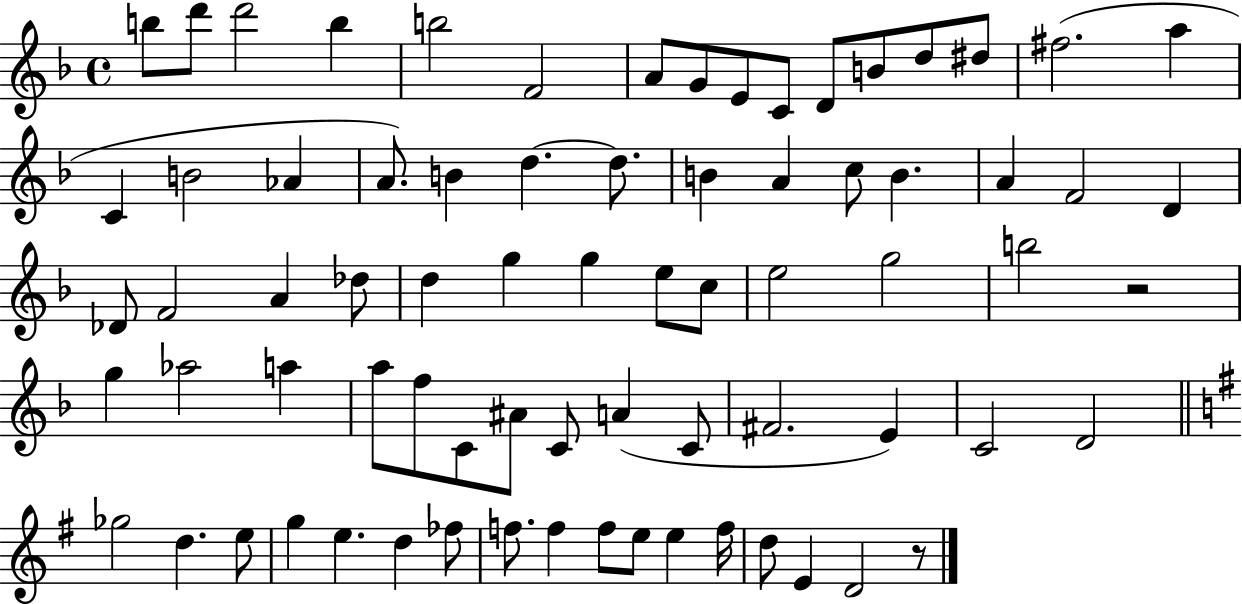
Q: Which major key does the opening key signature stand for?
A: F major